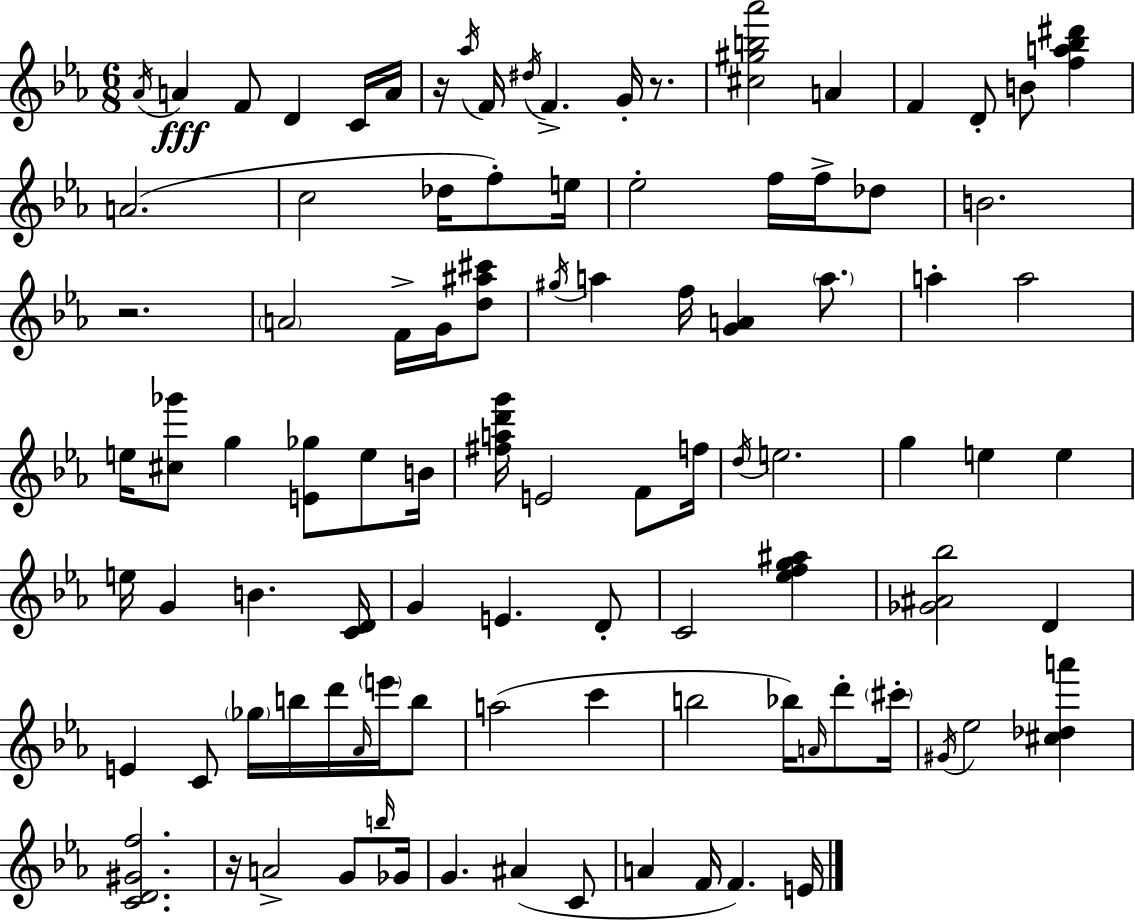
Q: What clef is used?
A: treble